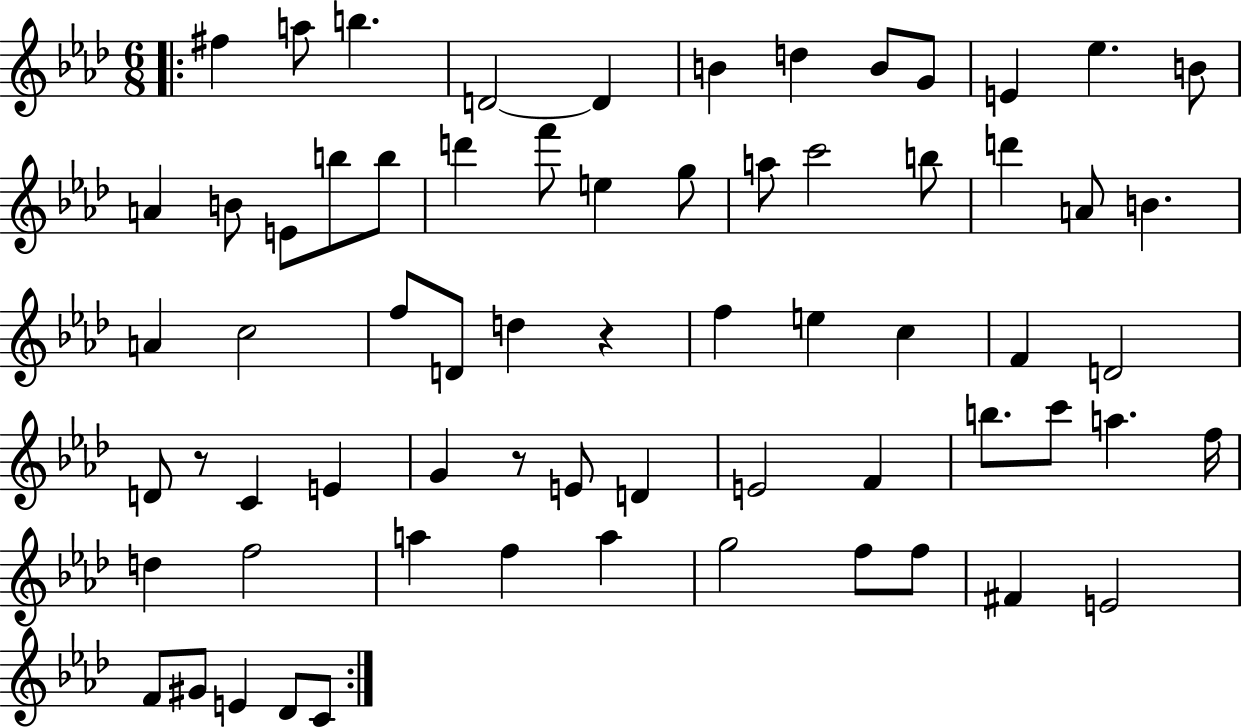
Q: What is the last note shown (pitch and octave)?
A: C4